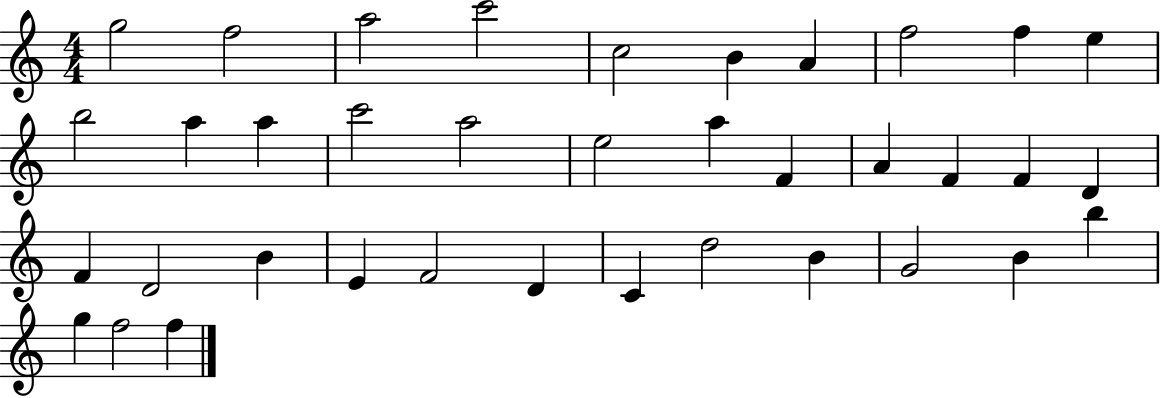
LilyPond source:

{
  \clef treble
  \numericTimeSignature
  \time 4/4
  \key c \major
  g''2 f''2 | a''2 c'''2 | c''2 b'4 a'4 | f''2 f''4 e''4 | \break b''2 a''4 a''4 | c'''2 a''2 | e''2 a''4 f'4 | a'4 f'4 f'4 d'4 | \break f'4 d'2 b'4 | e'4 f'2 d'4 | c'4 d''2 b'4 | g'2 b'4 b''4 | \break g''4 f''2 f''4 | \bar "|."
}